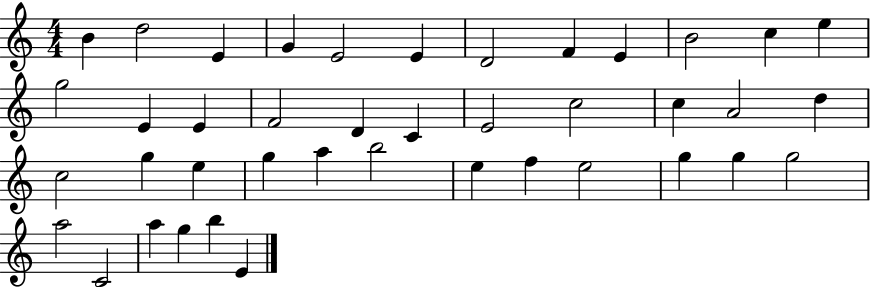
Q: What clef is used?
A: treble